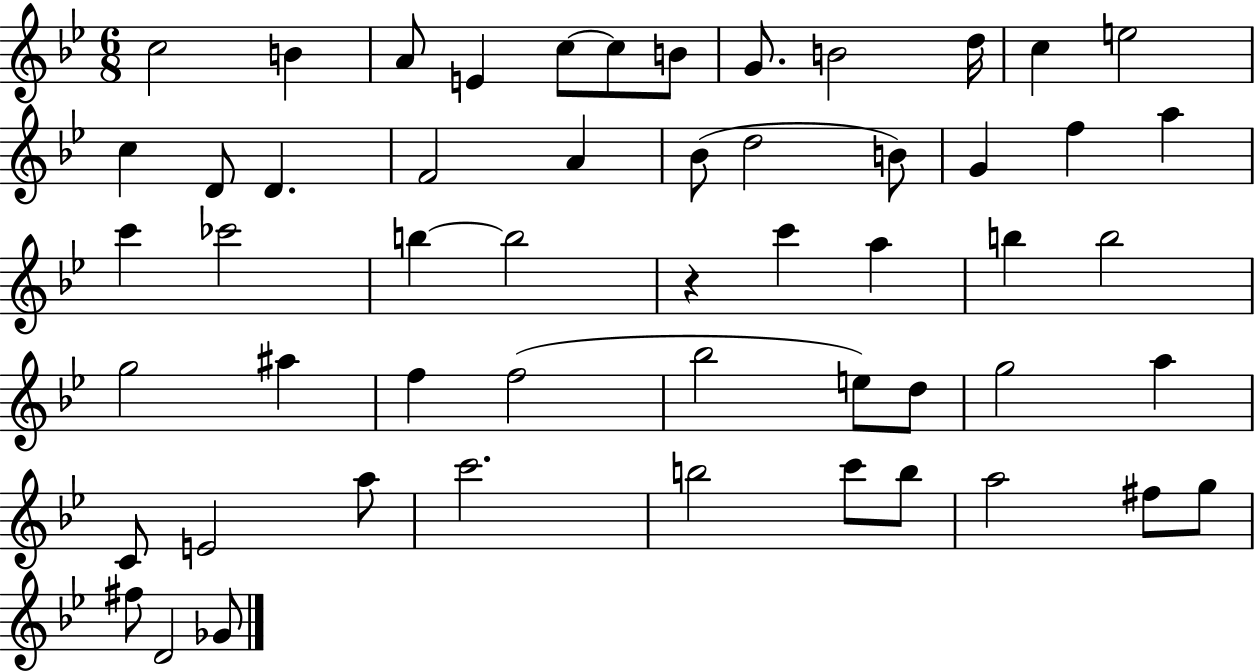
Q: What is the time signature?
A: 6/8